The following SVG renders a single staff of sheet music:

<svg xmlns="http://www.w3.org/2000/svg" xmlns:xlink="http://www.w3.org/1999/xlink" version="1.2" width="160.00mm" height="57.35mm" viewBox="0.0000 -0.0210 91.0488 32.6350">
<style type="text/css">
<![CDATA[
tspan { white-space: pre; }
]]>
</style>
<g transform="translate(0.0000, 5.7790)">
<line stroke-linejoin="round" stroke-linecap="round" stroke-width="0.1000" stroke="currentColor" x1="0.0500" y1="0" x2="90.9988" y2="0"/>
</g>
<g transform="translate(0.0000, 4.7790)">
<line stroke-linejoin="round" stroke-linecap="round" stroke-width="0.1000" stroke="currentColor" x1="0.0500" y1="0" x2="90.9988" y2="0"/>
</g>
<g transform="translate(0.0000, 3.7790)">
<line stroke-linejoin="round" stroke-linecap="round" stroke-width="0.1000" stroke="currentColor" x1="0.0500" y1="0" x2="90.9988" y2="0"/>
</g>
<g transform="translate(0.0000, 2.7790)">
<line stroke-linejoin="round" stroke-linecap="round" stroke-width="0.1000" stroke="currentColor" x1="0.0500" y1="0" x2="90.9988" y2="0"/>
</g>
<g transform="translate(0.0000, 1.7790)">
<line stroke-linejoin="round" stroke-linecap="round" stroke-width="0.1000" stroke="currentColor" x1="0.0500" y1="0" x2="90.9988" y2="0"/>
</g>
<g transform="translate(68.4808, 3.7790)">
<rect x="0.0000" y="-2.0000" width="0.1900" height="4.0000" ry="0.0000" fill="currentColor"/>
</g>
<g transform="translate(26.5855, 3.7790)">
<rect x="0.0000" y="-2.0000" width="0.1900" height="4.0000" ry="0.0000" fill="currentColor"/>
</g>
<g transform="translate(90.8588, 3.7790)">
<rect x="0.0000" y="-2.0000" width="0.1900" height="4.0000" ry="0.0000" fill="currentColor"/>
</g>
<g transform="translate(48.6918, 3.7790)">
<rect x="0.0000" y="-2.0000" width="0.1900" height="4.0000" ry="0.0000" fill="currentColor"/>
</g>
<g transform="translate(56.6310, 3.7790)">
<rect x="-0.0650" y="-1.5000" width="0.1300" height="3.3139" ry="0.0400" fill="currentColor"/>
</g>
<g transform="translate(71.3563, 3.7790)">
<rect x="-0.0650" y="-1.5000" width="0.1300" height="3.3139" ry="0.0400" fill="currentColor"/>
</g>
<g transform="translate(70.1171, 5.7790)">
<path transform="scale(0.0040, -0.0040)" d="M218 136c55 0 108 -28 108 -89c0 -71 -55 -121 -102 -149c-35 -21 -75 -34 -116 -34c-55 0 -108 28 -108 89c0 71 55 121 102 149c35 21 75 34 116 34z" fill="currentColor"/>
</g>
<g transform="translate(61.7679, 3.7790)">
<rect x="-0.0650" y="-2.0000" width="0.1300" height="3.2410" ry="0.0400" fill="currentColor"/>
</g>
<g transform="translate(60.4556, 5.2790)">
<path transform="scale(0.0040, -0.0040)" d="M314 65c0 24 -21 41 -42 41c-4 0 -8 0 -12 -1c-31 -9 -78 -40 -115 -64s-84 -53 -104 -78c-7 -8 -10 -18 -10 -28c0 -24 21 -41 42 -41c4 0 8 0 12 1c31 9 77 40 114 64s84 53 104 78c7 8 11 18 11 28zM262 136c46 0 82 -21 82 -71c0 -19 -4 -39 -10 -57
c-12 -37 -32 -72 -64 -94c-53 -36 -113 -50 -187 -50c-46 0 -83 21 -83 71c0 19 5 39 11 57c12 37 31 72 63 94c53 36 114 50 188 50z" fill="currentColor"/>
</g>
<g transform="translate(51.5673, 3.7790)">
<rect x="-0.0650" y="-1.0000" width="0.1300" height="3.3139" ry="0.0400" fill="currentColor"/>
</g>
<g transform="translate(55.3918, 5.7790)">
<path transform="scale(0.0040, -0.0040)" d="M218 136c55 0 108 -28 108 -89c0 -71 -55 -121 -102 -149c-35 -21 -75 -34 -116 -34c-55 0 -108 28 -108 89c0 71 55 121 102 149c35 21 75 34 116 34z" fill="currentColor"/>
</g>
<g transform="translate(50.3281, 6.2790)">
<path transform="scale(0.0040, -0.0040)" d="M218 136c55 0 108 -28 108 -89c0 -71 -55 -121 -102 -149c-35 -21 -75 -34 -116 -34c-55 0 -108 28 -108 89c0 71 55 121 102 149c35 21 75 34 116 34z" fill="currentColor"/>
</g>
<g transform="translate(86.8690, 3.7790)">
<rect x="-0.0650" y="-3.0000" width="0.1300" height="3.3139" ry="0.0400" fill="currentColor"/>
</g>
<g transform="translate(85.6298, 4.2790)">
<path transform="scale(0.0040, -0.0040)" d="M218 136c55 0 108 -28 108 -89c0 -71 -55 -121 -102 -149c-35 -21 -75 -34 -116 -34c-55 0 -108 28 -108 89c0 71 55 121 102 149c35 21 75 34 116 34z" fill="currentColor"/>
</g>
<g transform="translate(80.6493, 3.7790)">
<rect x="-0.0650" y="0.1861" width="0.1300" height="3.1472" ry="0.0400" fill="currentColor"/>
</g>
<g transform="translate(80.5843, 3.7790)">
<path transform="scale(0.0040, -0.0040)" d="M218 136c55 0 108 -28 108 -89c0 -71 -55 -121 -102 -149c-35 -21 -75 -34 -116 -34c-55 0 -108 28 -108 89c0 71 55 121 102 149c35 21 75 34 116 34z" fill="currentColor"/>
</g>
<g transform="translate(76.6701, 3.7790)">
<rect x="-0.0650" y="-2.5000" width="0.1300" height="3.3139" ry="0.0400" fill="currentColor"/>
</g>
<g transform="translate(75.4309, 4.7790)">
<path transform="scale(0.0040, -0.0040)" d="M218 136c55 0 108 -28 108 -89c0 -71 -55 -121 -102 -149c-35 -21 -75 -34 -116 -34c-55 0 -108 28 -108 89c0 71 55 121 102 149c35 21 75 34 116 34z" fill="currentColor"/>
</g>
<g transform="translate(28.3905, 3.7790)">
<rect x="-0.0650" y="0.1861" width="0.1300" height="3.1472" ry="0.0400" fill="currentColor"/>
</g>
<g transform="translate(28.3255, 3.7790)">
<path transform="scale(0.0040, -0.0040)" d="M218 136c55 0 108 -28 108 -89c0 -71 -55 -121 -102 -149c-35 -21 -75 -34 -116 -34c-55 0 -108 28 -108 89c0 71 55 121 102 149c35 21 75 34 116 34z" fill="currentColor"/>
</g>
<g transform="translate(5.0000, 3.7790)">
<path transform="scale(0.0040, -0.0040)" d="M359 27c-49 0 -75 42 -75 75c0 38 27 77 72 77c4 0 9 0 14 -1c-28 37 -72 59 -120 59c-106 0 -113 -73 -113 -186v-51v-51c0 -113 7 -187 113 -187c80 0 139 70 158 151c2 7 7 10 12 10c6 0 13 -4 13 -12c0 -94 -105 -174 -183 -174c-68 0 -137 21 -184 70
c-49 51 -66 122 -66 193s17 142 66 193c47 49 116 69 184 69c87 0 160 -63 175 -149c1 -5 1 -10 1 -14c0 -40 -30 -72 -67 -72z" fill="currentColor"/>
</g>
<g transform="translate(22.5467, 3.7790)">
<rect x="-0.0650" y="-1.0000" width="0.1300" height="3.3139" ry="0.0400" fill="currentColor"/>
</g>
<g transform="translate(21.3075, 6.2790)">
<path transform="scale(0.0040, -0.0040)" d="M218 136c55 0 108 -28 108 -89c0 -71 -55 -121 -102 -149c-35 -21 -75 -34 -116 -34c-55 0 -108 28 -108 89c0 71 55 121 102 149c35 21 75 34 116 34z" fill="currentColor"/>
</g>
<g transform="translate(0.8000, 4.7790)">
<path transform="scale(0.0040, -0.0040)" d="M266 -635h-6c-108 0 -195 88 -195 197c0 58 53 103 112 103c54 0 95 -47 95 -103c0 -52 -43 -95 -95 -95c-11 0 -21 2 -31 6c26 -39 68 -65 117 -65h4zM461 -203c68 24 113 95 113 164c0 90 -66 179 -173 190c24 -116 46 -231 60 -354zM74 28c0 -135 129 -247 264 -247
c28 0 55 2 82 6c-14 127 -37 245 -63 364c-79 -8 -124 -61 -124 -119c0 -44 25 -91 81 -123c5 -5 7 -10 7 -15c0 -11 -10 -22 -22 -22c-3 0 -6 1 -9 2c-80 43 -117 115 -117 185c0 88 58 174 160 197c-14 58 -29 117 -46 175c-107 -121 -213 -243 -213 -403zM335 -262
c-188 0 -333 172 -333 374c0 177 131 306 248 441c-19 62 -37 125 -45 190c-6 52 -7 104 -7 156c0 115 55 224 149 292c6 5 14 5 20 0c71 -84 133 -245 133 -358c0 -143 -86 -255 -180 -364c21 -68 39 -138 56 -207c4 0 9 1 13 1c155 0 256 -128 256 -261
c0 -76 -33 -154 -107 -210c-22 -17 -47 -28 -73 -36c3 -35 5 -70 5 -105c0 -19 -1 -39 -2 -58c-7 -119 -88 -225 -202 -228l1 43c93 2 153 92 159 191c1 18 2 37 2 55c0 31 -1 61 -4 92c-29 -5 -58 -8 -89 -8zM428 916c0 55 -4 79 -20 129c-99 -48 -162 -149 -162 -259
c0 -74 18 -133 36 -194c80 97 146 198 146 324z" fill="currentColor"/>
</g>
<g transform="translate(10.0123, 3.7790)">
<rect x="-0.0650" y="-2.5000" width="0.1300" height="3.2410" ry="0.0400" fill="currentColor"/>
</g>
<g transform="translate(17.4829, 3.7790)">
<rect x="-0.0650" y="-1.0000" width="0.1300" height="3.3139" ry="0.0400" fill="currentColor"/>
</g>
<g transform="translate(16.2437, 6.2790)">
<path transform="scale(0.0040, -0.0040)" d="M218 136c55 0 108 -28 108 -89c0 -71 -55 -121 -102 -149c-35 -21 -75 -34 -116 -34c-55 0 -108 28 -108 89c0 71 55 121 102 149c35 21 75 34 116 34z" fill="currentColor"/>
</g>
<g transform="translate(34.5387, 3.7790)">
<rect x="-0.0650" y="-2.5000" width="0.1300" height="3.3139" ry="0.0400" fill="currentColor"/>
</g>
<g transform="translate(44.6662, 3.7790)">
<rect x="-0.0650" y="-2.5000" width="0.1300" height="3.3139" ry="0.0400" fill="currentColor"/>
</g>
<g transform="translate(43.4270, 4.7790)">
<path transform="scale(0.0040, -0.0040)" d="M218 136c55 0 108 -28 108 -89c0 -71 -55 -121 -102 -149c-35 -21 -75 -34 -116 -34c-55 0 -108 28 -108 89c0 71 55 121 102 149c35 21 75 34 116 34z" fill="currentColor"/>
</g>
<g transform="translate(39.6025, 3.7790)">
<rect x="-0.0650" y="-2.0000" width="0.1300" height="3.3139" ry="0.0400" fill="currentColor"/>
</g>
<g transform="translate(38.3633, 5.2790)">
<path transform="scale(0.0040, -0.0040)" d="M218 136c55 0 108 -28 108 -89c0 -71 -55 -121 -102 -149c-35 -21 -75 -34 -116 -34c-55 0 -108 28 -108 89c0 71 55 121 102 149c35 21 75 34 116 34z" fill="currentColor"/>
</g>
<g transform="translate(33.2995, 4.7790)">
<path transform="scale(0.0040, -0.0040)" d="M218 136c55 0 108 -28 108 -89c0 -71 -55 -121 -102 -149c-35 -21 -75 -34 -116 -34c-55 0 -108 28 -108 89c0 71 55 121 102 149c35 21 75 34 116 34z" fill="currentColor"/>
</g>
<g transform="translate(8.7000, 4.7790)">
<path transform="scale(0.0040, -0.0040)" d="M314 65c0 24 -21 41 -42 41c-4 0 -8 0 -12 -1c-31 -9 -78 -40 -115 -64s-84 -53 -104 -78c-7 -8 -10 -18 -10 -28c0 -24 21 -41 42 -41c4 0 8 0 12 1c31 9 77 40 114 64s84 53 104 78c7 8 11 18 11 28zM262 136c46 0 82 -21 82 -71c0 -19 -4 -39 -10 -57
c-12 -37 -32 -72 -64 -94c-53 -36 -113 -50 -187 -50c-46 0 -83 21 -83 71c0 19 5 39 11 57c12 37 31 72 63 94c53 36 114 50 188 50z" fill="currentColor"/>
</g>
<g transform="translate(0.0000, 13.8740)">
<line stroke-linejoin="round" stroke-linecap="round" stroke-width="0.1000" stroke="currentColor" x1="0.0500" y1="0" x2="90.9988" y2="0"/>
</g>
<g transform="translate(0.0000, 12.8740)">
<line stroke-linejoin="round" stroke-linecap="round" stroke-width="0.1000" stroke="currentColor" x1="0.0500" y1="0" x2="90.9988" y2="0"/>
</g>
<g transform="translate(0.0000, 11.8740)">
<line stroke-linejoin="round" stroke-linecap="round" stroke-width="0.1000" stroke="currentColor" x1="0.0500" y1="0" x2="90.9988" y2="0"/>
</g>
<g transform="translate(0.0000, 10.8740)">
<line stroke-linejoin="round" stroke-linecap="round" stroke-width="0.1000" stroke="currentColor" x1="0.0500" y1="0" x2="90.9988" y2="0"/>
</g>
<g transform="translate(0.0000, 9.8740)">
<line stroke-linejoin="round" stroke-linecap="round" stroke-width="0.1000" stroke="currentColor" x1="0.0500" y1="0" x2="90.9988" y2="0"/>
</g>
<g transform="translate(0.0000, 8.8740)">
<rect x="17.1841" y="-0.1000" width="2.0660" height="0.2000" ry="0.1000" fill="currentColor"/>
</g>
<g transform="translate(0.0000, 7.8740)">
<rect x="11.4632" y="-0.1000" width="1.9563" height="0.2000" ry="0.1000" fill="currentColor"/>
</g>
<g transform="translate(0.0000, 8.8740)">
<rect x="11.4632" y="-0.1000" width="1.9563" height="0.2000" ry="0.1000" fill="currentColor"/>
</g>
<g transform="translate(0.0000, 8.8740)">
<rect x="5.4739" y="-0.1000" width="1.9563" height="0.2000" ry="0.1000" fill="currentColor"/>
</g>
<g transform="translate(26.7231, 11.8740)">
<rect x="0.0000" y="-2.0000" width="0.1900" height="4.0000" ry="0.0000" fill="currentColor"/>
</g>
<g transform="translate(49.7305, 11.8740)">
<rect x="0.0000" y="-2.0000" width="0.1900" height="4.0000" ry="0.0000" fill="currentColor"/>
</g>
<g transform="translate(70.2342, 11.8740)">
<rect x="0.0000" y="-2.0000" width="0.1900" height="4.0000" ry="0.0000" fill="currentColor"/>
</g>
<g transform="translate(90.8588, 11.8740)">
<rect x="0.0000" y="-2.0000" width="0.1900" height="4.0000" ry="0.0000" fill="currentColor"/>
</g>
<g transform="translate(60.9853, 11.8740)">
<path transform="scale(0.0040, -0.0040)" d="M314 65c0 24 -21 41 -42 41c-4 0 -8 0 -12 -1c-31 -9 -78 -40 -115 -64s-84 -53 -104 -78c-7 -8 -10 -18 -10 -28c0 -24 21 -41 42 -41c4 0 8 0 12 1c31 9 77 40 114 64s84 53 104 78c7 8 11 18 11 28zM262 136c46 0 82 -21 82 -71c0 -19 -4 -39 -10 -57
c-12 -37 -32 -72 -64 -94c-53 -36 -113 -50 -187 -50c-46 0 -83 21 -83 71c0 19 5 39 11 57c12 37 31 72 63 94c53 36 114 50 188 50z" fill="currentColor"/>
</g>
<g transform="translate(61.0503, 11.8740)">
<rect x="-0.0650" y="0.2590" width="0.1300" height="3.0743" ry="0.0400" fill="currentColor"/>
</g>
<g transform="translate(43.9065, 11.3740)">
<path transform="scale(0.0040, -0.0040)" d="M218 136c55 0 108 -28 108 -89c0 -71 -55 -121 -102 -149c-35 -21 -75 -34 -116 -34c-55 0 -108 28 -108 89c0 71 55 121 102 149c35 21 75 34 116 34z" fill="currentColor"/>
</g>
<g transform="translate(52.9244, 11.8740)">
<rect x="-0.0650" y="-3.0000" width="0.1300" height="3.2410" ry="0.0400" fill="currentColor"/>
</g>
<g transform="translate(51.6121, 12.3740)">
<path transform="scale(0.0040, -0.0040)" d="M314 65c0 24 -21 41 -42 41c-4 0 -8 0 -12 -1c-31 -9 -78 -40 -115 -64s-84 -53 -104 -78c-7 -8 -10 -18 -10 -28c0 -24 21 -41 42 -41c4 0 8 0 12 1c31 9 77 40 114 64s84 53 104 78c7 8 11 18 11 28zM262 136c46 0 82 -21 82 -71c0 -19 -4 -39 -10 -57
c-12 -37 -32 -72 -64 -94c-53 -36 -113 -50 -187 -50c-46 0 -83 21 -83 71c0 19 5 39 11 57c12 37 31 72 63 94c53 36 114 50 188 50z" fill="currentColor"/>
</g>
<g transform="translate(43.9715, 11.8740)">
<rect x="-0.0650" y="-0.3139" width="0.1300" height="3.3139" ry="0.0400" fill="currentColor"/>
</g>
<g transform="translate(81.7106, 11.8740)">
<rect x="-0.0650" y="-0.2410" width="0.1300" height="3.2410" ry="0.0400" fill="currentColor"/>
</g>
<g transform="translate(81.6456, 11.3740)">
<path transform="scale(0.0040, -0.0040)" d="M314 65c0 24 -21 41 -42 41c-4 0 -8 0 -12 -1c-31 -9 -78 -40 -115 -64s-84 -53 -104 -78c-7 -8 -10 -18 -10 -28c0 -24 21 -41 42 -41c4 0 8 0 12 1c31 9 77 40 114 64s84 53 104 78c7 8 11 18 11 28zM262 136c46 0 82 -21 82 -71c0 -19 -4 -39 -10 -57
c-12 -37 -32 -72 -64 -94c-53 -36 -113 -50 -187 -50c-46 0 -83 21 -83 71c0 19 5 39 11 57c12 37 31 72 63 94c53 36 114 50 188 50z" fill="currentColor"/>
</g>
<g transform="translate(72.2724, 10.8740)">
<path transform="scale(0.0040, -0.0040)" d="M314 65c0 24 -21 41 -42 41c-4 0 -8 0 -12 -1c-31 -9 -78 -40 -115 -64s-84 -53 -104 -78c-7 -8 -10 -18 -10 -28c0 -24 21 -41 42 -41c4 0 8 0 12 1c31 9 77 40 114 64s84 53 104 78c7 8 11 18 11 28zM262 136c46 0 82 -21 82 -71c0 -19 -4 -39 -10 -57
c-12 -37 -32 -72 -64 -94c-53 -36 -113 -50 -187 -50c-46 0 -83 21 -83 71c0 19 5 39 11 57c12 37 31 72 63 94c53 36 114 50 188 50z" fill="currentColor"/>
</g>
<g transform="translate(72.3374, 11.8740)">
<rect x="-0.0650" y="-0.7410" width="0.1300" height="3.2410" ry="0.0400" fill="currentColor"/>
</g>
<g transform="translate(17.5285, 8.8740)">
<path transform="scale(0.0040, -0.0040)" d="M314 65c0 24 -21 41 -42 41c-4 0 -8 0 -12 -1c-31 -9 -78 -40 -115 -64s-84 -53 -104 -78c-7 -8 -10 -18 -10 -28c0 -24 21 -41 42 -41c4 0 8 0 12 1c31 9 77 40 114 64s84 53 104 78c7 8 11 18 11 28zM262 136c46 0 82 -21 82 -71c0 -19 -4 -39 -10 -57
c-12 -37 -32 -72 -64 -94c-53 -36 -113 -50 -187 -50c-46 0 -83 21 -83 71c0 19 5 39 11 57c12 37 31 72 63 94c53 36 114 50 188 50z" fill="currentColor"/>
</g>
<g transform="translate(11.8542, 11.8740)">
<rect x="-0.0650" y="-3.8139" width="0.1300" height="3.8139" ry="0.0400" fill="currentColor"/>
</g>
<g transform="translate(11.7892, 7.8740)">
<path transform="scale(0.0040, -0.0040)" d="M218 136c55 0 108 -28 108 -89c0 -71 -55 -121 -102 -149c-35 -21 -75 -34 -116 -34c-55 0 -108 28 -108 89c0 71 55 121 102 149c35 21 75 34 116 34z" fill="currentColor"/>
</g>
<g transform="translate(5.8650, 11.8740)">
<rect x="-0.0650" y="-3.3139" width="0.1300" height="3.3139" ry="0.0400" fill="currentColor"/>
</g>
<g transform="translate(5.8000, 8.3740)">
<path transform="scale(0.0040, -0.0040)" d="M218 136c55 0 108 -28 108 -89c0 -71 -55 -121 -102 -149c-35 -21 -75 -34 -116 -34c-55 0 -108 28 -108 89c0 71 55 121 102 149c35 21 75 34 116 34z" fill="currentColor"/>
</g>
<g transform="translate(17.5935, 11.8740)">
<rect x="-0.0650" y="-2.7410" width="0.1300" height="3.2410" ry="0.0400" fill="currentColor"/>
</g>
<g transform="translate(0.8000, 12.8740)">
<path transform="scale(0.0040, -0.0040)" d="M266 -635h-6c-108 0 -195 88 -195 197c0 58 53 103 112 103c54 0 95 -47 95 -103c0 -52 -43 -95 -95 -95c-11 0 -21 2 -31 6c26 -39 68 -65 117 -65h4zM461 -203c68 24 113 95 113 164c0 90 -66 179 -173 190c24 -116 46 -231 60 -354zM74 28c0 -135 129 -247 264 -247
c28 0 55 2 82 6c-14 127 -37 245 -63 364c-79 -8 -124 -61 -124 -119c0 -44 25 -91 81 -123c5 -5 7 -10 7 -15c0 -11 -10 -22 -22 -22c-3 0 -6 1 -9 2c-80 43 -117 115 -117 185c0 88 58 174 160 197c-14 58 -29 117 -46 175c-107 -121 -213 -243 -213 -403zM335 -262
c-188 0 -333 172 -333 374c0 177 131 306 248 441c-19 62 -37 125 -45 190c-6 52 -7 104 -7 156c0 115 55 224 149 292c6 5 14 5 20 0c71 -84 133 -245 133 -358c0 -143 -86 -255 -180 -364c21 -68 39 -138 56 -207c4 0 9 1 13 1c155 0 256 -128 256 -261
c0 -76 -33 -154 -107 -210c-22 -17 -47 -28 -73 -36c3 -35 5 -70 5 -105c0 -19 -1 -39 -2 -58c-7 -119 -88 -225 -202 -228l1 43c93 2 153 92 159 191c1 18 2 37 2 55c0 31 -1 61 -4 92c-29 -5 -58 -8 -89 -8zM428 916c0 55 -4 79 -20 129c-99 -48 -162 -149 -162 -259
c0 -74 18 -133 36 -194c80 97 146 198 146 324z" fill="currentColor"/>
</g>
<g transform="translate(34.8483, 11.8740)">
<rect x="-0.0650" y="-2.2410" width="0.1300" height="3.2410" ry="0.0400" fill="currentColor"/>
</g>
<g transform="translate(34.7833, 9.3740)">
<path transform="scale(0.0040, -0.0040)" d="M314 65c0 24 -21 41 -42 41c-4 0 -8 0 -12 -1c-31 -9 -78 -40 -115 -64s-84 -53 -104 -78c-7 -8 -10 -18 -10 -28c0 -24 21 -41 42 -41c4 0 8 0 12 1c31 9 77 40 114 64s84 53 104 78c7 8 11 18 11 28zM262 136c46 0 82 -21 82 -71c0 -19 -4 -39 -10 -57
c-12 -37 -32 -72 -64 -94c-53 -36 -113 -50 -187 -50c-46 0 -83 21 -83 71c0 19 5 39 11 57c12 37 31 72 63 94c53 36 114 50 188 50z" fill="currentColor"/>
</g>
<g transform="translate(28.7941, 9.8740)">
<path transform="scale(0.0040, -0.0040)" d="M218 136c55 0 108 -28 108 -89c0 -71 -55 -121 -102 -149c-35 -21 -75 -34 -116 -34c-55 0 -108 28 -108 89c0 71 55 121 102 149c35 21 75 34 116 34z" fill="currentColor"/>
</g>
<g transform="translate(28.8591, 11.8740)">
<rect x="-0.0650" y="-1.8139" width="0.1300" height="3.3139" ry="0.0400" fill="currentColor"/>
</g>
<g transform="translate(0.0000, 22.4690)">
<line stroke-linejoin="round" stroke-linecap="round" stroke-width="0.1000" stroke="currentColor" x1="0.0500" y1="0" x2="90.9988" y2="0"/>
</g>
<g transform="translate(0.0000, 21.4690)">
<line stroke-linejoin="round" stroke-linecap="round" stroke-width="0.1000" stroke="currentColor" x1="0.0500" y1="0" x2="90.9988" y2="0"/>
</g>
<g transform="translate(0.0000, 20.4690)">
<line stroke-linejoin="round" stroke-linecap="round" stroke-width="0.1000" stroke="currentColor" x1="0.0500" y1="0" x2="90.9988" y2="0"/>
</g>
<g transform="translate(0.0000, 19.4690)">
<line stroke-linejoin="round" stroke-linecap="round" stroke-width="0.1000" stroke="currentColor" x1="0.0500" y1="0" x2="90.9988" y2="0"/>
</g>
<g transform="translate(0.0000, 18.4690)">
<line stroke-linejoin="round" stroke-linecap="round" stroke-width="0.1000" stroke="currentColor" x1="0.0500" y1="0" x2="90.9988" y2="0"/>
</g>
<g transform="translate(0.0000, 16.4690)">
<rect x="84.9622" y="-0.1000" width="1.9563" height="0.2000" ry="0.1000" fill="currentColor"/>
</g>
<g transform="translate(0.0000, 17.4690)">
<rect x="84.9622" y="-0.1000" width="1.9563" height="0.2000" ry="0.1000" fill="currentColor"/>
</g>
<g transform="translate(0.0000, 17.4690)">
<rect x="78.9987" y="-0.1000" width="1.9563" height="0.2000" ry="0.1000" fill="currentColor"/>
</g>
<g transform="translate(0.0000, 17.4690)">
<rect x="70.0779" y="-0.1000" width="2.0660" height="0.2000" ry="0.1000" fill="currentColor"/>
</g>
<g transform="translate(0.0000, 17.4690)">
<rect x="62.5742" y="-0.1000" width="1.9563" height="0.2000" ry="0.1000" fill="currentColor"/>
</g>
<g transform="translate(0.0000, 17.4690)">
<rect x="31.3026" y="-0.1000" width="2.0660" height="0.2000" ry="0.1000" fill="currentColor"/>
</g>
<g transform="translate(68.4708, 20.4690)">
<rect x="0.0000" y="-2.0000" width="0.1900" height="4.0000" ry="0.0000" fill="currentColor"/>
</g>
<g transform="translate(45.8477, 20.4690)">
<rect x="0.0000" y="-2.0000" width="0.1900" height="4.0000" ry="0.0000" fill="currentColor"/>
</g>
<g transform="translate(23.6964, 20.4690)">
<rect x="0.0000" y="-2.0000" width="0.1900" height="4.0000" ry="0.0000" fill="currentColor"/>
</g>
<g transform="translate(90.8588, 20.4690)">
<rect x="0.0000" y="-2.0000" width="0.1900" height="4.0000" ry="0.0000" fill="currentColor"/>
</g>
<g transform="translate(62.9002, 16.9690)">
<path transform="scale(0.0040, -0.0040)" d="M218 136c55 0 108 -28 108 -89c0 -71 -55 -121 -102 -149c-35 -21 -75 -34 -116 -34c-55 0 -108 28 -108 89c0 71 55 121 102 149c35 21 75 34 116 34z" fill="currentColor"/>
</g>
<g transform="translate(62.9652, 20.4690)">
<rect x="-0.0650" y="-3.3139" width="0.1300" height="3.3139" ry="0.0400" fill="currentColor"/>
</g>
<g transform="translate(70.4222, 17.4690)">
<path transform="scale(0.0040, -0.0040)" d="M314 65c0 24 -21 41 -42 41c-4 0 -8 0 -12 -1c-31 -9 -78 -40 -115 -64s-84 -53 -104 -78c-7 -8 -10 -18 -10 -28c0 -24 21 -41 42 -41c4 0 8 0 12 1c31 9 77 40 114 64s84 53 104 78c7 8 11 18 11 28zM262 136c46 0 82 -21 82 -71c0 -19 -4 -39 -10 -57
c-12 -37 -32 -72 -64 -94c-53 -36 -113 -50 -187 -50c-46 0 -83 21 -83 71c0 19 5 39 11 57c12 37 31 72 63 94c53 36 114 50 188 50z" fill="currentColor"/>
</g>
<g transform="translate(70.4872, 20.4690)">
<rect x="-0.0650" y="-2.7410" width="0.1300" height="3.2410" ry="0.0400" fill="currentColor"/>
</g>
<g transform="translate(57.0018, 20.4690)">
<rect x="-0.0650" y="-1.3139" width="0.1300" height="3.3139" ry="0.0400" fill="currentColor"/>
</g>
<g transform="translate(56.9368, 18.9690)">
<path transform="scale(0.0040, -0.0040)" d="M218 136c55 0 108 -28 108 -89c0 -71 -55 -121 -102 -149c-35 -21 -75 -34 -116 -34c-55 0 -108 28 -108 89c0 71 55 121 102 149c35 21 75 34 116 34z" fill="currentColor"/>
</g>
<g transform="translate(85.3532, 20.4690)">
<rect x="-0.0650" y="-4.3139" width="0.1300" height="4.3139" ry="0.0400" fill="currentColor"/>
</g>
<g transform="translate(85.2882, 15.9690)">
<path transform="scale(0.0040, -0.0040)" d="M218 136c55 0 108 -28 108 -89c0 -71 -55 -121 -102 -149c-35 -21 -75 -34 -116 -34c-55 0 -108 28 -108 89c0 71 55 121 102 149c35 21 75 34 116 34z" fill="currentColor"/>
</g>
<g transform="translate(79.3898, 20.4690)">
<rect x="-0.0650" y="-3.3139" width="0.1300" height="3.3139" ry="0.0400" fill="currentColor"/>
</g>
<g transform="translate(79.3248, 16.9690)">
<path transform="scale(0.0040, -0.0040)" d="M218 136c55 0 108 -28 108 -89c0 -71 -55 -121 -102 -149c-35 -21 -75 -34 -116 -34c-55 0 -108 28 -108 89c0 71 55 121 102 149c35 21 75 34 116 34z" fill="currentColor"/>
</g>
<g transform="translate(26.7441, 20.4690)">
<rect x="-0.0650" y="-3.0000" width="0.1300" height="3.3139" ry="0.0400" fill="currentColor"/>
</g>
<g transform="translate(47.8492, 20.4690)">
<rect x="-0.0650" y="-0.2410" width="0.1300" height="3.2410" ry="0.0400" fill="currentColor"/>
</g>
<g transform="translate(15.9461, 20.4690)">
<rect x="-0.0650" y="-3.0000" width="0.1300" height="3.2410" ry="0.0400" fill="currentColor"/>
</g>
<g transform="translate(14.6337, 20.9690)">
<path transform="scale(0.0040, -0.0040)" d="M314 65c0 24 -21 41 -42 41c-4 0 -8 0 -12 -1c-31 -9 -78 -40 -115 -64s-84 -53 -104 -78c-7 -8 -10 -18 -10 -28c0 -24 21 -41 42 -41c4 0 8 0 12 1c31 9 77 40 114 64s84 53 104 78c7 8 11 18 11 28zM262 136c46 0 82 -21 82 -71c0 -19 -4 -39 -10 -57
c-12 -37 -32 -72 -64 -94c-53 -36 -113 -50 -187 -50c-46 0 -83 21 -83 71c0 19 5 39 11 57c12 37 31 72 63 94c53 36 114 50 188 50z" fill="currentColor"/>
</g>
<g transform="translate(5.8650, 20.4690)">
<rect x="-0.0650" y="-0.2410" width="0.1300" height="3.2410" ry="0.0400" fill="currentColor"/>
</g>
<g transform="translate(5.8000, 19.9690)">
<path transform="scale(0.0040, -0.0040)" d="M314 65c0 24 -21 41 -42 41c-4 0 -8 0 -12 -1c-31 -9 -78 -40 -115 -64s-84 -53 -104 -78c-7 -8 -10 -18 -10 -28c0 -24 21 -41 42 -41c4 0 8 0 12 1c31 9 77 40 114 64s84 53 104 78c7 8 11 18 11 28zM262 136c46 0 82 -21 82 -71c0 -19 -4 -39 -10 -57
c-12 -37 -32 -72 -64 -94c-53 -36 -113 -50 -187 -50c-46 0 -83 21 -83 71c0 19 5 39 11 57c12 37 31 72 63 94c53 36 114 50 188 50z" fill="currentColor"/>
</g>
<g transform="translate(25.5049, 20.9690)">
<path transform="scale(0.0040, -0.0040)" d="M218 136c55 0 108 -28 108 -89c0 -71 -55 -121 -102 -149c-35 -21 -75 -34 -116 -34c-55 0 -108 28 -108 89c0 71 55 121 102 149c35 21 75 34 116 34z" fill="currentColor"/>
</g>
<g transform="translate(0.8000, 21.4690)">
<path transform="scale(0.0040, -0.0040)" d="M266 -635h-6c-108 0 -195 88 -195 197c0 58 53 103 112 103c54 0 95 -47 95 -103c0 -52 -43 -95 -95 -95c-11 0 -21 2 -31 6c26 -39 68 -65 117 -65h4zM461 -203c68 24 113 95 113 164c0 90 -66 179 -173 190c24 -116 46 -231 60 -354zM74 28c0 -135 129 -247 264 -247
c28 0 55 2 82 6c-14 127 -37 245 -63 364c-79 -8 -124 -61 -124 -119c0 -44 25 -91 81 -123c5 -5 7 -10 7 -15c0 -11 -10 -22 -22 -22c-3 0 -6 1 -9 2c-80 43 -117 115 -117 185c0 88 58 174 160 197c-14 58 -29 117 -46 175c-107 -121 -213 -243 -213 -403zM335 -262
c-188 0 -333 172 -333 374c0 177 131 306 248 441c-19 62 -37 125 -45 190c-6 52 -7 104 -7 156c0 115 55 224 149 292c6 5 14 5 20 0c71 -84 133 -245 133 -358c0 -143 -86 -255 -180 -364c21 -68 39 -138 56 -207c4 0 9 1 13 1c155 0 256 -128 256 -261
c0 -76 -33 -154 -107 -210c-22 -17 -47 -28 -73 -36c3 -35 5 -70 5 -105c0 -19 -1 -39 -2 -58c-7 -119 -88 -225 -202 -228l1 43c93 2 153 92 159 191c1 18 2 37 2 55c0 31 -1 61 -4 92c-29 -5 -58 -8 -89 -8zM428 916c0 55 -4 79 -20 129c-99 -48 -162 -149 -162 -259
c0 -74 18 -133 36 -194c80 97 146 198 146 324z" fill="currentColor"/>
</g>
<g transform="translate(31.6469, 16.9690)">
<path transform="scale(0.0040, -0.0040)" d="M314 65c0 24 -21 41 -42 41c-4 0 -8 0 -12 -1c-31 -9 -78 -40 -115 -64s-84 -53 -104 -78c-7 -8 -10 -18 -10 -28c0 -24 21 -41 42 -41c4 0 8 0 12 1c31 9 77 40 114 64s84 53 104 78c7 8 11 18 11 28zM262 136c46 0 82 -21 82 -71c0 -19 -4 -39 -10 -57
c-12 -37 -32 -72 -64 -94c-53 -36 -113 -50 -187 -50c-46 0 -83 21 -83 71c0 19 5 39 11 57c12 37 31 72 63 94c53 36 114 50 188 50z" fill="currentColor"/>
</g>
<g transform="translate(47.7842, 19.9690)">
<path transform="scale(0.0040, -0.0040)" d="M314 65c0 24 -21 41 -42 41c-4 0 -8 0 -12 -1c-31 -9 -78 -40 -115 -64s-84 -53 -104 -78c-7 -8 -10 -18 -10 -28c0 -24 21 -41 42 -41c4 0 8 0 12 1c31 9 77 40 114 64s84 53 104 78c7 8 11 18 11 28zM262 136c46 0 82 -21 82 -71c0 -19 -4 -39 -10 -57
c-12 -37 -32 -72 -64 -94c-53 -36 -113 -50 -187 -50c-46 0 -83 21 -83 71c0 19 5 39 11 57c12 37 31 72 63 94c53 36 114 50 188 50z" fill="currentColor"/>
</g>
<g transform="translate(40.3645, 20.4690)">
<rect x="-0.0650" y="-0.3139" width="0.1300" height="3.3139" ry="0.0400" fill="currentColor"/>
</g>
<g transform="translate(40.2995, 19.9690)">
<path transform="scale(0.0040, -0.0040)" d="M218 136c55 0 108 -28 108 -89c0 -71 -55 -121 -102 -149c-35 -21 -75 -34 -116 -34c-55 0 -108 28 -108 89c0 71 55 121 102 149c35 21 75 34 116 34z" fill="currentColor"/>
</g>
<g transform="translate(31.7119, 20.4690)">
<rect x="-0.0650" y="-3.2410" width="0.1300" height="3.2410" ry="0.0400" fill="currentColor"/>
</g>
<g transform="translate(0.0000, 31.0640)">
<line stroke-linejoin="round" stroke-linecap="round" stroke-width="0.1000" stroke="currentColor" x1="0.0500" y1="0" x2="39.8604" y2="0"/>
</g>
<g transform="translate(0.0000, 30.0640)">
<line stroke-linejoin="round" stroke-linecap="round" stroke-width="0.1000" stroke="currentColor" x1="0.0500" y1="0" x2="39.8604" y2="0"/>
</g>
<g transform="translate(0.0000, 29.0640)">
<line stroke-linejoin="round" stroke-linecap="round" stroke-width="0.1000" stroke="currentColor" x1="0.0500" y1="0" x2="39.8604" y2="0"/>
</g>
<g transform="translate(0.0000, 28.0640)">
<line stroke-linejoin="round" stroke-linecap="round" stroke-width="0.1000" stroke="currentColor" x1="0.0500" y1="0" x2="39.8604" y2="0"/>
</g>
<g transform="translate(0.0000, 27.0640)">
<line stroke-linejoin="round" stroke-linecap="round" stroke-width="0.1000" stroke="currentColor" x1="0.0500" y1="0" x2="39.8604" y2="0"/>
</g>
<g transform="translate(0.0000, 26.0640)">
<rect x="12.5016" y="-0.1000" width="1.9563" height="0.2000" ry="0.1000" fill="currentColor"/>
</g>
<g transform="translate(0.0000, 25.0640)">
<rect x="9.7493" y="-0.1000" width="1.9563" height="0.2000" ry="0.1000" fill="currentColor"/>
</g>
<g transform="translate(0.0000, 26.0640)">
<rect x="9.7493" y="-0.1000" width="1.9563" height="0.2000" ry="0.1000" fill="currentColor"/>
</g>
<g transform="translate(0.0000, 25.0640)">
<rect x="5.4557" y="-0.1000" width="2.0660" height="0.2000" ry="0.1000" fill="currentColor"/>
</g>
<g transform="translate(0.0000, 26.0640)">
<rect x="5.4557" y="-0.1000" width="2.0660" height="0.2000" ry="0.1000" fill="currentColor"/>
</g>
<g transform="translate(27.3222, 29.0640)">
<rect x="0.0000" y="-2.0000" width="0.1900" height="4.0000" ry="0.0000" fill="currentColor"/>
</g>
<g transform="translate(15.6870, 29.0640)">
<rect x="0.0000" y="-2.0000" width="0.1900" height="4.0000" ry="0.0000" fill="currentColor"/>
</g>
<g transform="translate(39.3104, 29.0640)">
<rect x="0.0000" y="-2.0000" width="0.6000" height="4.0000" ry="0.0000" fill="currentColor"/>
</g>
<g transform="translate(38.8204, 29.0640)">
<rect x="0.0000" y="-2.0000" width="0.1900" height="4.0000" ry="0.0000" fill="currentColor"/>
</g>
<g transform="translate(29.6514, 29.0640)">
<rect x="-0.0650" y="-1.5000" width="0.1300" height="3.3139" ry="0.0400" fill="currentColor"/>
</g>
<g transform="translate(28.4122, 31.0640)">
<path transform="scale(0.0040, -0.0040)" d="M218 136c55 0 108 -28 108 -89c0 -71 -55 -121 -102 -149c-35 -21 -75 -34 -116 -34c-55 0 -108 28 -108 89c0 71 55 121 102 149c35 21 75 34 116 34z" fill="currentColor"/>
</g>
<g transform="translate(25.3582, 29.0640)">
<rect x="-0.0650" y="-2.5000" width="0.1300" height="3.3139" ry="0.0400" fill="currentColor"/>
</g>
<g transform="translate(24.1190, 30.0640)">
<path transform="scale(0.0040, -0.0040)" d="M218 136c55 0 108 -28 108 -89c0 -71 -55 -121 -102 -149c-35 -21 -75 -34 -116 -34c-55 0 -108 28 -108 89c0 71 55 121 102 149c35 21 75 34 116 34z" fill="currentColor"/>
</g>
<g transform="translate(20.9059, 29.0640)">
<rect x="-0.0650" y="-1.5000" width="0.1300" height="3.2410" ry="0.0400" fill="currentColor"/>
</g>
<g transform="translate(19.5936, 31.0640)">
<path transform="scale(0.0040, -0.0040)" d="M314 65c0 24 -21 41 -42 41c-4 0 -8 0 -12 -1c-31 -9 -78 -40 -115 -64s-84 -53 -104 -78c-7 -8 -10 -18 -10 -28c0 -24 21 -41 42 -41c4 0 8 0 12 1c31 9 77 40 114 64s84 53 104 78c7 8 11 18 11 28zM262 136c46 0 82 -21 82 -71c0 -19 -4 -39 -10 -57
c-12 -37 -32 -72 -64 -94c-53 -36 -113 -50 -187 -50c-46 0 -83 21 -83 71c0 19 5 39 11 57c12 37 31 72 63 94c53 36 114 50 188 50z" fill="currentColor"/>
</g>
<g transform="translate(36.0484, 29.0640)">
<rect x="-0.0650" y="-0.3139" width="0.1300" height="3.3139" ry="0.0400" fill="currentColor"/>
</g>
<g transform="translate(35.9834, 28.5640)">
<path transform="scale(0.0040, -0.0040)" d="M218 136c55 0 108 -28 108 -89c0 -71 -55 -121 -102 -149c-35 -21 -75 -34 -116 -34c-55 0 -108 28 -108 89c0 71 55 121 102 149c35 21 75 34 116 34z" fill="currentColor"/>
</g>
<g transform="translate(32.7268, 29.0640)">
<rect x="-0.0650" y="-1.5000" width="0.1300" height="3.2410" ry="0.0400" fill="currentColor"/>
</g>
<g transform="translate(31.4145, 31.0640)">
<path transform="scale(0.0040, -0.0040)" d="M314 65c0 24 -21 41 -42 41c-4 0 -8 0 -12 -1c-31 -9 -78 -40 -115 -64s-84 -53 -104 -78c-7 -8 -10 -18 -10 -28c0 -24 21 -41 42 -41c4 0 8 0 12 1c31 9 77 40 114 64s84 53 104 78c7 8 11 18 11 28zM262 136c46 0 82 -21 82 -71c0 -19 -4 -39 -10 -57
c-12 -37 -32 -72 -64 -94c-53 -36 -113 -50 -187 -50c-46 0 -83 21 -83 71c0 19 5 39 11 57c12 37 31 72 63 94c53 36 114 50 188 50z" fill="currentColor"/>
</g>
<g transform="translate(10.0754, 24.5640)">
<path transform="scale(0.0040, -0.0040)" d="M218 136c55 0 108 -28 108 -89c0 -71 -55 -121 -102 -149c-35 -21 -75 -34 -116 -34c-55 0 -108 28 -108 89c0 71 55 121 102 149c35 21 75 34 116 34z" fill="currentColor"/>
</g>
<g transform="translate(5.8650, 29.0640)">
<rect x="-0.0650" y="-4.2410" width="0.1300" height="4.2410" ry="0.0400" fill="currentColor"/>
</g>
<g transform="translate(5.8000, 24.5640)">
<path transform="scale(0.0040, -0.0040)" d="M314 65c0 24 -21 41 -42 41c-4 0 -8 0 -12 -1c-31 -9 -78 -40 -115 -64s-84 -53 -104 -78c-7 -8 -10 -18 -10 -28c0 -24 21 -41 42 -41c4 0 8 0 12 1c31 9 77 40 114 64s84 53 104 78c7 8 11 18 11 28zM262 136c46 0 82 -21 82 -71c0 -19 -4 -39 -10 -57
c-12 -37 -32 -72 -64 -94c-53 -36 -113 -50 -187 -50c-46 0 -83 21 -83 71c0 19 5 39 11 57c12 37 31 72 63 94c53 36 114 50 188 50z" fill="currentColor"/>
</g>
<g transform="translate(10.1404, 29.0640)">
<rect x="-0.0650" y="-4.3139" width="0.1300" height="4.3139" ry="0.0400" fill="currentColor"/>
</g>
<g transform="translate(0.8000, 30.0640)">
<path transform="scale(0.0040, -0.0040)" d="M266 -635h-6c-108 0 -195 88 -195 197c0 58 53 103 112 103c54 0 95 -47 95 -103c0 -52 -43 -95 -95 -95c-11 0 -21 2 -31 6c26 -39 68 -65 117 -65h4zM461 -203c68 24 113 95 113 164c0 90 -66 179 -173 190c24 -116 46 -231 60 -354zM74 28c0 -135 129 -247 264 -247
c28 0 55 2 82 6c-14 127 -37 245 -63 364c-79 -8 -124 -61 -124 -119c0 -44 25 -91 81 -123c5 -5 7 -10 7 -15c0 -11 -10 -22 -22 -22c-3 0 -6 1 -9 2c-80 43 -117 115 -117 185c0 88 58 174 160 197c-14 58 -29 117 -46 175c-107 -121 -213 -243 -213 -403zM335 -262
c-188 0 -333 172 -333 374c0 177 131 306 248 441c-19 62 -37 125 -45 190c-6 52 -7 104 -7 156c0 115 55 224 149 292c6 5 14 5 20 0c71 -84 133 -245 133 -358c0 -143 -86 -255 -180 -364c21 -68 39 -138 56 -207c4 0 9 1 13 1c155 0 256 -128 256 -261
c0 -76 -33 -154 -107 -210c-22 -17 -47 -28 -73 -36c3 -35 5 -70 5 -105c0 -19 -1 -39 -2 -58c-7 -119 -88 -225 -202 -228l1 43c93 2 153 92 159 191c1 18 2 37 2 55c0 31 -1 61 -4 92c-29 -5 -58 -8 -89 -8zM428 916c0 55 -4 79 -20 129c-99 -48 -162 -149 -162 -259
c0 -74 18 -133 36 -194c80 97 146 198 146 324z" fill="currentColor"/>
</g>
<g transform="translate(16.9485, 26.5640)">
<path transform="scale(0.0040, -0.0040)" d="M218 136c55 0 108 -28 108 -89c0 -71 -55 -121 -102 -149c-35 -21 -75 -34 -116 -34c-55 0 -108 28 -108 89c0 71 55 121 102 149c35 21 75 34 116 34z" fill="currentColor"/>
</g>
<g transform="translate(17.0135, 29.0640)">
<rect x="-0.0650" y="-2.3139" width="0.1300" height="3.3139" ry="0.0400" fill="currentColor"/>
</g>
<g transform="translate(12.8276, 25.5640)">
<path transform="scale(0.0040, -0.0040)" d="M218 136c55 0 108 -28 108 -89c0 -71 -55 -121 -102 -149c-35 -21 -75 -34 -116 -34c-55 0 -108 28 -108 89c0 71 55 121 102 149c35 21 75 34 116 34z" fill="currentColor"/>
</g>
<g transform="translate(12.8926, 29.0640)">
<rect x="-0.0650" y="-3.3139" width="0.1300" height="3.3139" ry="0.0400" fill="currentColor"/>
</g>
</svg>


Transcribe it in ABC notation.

X:1
T:
M:C
L:1/8
K:C
G4 D2 D2 | B2 G2 F2 G2 | D2 E2 F4 | E2 G2 B2 A2 |
b2 c'2 a4 | f2 g4 c2 | A4 B4 | d4 c4 |
c4 A4 | A2 b4 c2 | c4 e2 b2 | a4 b2 d'2 |
d'4 d'2 b2 | g2 E4 G2 | E2 E4 c2 |]